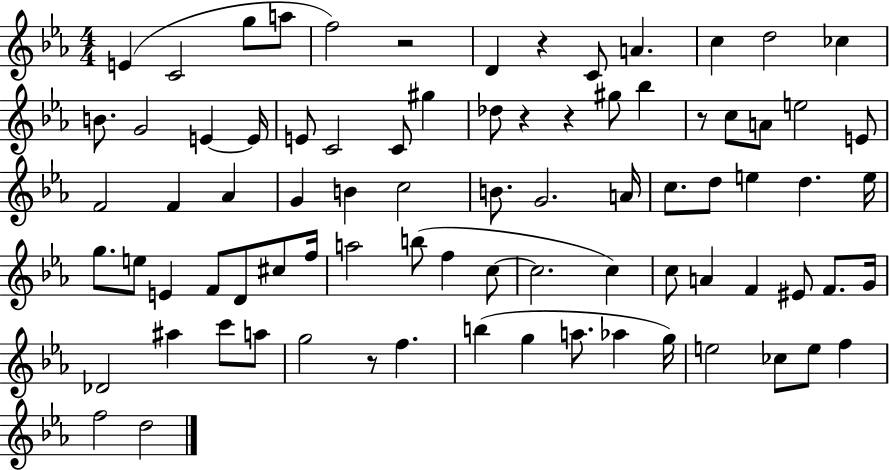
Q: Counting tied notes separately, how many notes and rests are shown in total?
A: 82